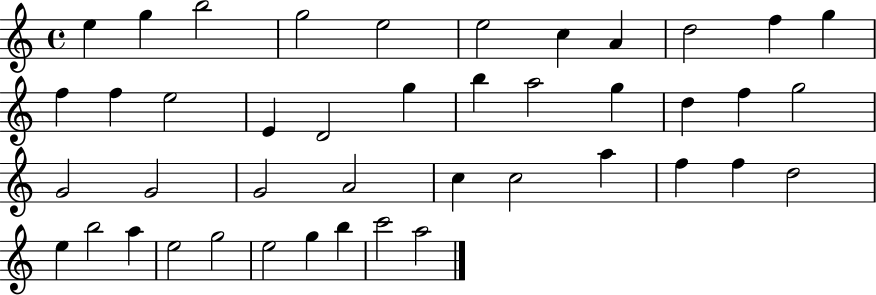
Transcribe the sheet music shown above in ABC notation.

X:1
T:
M:C
L:1/8
K:C
e2 g2 b4 | g4 e4 | e4 c2 A2 | d4 f2 g2 |
f2 f2 e4 | E2 D4 g2 | b2 a4 g2 | d2 f2 g4 |
G4 G4 | G4 A4 | c2 c4 a2 | f2 f2 d4 |
e2 b4 a2 | e4 g4 | e4 g2 b2 | c'4 a4 |]